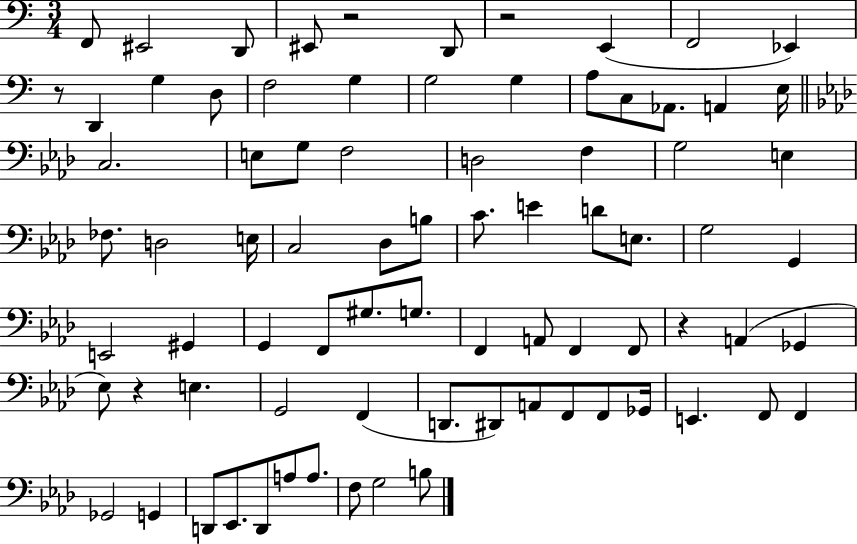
X:1
T:
M:3/4
L:1/8
K:C clef=bass
F,, ^E,,4 D,, | ^E,, z4 D,, | z4 (E,,2 | F,,4 _E,,2) |
z D,,2 G,2 D, | F,4 G,2 | G,4 G,2 | A, C, _A,,3/2 =A,,2 E,/2 ||
K:Ab clef=bass
C,6 | =E, G, F,4 | =D,4 F,2 | G,4 =E,2 |
_F,3/2 =D,4 =E,/2 | C,4 D, =B, | C3/2 =E2 =D =E,3/2 | G,4 G,,2 |
=E,,4 ^G,,2 | G,,2 F,, ^G,3/2 =G,3/2 | F,,2 =A,, F,,2 F,, | z2 (=A,,2 _G,,2 |
E,) z2 =E,3 | G,,4 (F,,2 | =D,,3/2 ^D,,) =A,, F,, F,, _G,,/2 | =E,,3 F,, F,,2 |
_G,,4 =G,,2 | =D,, E,,3/2 =D,, =A, =A,3/2 | F, G,4 =B, |]